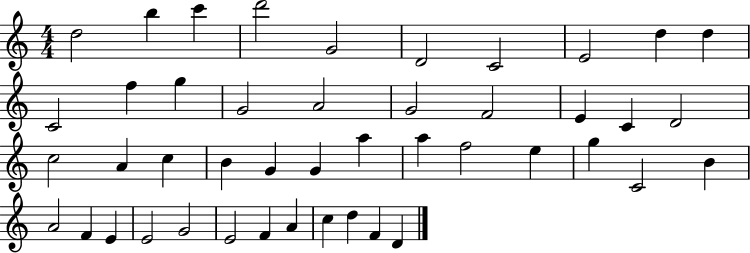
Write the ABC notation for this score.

X:1
T:
M:4/4
L:1/8
K:C
d4 b2 c'2 | d'4 G4 | D4 C4 | E4 d2 d2 |
C4 f2 g2 | G4 A4 | G4 F4 | E2 C2 D4 |
c4 A2 c2 | B2 G2 G2 a2 | a2 f4 e2 | g2 C4 B2 |
A4 F2 E2 | E4 G4 | E4 F2 A2 | c2 d2 F2 D2 |]